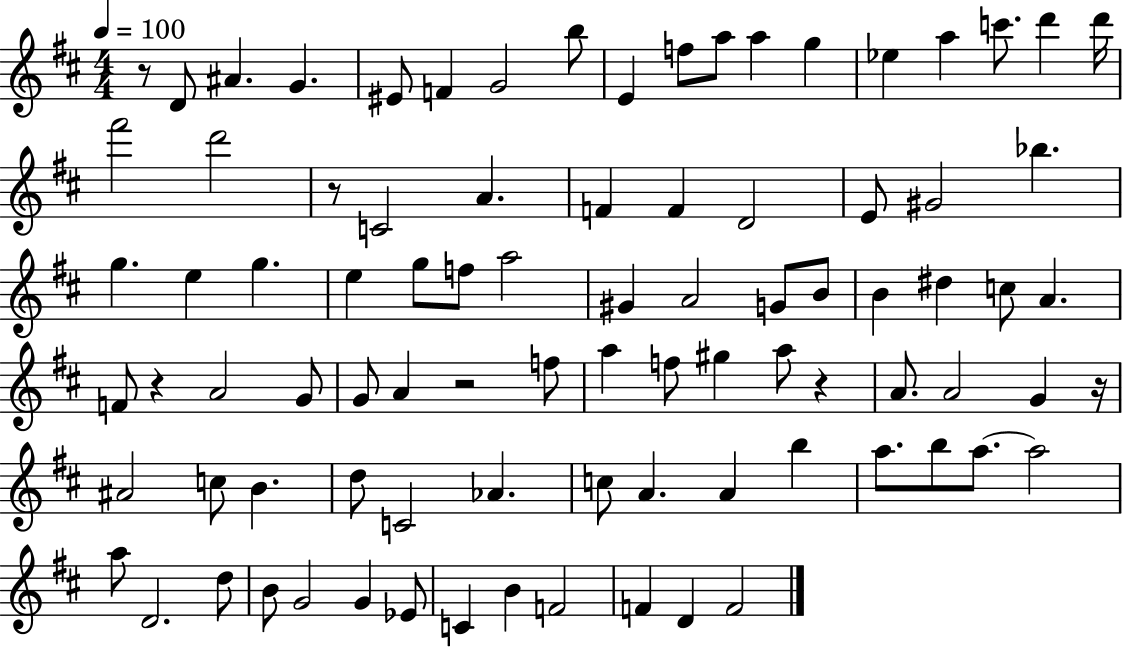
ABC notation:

X:1
T:
M:4/4
L:1/8
Q:1/4=100
K:D
z D ^A3 G3 | ^E =F2 G4 b | E2 =f a a2 g2 | _e2 a2 =c'3/2 d'2 d'/2 |
f'4 d'4 | z =C4 A3 | =F2 =F2 D4 | E ^G4 _b3 |
g3 e2 g3 | e2 g =f a4 | ^G2 A4 =G B | B2 ^d2 =c A3 |
=F z2 A4 G | G A2 z4 =f | a2 =f ^g2 a z2 | A3/2 A4 G2 z/2 |
^A4 =c B3 | d =C4 _A3 | =c A3 A2 b2 | a3/2 b a3/2- a4 |
a D6 d | B G4 G2 _E | =C2 B2 =F4 | =F2 D2 =F4 |]